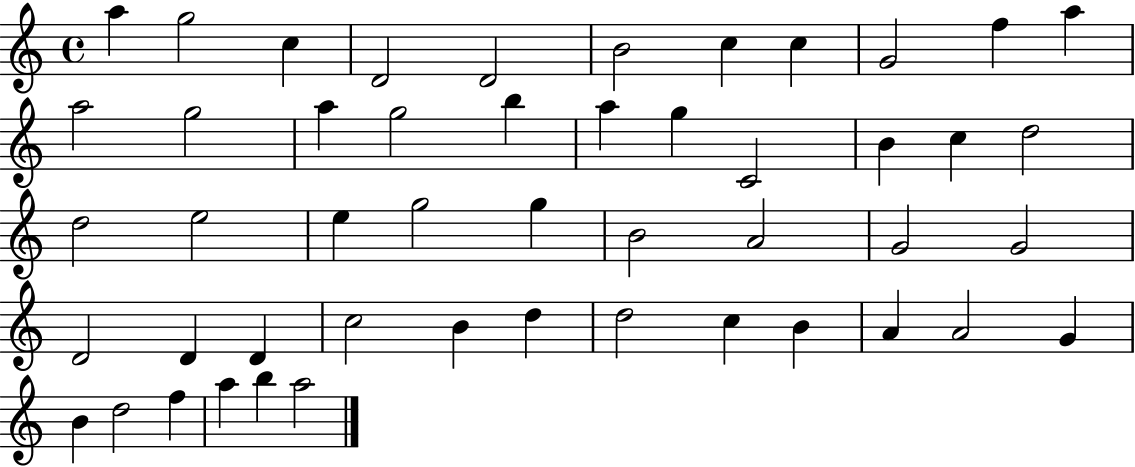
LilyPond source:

{
  \clef treble
  \time 4/4
  \defaultTimeSignature
  \key c \major
  a''4 g''2 c''4 | d'2 d'2 | b'2 c''4 c''4 | g'2 f''4 a''4 | \break a''2 g''2 | a''4 g''2 b''4 | a''4 g''4 c'2 | b'4 c''4 d''2 | \break d''2 e''2 | e''4 g''2 g''4 | b'2 a'2 | g'2 g'2 | \break d'2 d'4 d'4 | c''2 b'4 d''4 | d''2 c''4 b'4 | a'4 a'2 g'4 | \break b'4 d''2 f''4 | a''4 b''4 a''2 | \bar "|."
}